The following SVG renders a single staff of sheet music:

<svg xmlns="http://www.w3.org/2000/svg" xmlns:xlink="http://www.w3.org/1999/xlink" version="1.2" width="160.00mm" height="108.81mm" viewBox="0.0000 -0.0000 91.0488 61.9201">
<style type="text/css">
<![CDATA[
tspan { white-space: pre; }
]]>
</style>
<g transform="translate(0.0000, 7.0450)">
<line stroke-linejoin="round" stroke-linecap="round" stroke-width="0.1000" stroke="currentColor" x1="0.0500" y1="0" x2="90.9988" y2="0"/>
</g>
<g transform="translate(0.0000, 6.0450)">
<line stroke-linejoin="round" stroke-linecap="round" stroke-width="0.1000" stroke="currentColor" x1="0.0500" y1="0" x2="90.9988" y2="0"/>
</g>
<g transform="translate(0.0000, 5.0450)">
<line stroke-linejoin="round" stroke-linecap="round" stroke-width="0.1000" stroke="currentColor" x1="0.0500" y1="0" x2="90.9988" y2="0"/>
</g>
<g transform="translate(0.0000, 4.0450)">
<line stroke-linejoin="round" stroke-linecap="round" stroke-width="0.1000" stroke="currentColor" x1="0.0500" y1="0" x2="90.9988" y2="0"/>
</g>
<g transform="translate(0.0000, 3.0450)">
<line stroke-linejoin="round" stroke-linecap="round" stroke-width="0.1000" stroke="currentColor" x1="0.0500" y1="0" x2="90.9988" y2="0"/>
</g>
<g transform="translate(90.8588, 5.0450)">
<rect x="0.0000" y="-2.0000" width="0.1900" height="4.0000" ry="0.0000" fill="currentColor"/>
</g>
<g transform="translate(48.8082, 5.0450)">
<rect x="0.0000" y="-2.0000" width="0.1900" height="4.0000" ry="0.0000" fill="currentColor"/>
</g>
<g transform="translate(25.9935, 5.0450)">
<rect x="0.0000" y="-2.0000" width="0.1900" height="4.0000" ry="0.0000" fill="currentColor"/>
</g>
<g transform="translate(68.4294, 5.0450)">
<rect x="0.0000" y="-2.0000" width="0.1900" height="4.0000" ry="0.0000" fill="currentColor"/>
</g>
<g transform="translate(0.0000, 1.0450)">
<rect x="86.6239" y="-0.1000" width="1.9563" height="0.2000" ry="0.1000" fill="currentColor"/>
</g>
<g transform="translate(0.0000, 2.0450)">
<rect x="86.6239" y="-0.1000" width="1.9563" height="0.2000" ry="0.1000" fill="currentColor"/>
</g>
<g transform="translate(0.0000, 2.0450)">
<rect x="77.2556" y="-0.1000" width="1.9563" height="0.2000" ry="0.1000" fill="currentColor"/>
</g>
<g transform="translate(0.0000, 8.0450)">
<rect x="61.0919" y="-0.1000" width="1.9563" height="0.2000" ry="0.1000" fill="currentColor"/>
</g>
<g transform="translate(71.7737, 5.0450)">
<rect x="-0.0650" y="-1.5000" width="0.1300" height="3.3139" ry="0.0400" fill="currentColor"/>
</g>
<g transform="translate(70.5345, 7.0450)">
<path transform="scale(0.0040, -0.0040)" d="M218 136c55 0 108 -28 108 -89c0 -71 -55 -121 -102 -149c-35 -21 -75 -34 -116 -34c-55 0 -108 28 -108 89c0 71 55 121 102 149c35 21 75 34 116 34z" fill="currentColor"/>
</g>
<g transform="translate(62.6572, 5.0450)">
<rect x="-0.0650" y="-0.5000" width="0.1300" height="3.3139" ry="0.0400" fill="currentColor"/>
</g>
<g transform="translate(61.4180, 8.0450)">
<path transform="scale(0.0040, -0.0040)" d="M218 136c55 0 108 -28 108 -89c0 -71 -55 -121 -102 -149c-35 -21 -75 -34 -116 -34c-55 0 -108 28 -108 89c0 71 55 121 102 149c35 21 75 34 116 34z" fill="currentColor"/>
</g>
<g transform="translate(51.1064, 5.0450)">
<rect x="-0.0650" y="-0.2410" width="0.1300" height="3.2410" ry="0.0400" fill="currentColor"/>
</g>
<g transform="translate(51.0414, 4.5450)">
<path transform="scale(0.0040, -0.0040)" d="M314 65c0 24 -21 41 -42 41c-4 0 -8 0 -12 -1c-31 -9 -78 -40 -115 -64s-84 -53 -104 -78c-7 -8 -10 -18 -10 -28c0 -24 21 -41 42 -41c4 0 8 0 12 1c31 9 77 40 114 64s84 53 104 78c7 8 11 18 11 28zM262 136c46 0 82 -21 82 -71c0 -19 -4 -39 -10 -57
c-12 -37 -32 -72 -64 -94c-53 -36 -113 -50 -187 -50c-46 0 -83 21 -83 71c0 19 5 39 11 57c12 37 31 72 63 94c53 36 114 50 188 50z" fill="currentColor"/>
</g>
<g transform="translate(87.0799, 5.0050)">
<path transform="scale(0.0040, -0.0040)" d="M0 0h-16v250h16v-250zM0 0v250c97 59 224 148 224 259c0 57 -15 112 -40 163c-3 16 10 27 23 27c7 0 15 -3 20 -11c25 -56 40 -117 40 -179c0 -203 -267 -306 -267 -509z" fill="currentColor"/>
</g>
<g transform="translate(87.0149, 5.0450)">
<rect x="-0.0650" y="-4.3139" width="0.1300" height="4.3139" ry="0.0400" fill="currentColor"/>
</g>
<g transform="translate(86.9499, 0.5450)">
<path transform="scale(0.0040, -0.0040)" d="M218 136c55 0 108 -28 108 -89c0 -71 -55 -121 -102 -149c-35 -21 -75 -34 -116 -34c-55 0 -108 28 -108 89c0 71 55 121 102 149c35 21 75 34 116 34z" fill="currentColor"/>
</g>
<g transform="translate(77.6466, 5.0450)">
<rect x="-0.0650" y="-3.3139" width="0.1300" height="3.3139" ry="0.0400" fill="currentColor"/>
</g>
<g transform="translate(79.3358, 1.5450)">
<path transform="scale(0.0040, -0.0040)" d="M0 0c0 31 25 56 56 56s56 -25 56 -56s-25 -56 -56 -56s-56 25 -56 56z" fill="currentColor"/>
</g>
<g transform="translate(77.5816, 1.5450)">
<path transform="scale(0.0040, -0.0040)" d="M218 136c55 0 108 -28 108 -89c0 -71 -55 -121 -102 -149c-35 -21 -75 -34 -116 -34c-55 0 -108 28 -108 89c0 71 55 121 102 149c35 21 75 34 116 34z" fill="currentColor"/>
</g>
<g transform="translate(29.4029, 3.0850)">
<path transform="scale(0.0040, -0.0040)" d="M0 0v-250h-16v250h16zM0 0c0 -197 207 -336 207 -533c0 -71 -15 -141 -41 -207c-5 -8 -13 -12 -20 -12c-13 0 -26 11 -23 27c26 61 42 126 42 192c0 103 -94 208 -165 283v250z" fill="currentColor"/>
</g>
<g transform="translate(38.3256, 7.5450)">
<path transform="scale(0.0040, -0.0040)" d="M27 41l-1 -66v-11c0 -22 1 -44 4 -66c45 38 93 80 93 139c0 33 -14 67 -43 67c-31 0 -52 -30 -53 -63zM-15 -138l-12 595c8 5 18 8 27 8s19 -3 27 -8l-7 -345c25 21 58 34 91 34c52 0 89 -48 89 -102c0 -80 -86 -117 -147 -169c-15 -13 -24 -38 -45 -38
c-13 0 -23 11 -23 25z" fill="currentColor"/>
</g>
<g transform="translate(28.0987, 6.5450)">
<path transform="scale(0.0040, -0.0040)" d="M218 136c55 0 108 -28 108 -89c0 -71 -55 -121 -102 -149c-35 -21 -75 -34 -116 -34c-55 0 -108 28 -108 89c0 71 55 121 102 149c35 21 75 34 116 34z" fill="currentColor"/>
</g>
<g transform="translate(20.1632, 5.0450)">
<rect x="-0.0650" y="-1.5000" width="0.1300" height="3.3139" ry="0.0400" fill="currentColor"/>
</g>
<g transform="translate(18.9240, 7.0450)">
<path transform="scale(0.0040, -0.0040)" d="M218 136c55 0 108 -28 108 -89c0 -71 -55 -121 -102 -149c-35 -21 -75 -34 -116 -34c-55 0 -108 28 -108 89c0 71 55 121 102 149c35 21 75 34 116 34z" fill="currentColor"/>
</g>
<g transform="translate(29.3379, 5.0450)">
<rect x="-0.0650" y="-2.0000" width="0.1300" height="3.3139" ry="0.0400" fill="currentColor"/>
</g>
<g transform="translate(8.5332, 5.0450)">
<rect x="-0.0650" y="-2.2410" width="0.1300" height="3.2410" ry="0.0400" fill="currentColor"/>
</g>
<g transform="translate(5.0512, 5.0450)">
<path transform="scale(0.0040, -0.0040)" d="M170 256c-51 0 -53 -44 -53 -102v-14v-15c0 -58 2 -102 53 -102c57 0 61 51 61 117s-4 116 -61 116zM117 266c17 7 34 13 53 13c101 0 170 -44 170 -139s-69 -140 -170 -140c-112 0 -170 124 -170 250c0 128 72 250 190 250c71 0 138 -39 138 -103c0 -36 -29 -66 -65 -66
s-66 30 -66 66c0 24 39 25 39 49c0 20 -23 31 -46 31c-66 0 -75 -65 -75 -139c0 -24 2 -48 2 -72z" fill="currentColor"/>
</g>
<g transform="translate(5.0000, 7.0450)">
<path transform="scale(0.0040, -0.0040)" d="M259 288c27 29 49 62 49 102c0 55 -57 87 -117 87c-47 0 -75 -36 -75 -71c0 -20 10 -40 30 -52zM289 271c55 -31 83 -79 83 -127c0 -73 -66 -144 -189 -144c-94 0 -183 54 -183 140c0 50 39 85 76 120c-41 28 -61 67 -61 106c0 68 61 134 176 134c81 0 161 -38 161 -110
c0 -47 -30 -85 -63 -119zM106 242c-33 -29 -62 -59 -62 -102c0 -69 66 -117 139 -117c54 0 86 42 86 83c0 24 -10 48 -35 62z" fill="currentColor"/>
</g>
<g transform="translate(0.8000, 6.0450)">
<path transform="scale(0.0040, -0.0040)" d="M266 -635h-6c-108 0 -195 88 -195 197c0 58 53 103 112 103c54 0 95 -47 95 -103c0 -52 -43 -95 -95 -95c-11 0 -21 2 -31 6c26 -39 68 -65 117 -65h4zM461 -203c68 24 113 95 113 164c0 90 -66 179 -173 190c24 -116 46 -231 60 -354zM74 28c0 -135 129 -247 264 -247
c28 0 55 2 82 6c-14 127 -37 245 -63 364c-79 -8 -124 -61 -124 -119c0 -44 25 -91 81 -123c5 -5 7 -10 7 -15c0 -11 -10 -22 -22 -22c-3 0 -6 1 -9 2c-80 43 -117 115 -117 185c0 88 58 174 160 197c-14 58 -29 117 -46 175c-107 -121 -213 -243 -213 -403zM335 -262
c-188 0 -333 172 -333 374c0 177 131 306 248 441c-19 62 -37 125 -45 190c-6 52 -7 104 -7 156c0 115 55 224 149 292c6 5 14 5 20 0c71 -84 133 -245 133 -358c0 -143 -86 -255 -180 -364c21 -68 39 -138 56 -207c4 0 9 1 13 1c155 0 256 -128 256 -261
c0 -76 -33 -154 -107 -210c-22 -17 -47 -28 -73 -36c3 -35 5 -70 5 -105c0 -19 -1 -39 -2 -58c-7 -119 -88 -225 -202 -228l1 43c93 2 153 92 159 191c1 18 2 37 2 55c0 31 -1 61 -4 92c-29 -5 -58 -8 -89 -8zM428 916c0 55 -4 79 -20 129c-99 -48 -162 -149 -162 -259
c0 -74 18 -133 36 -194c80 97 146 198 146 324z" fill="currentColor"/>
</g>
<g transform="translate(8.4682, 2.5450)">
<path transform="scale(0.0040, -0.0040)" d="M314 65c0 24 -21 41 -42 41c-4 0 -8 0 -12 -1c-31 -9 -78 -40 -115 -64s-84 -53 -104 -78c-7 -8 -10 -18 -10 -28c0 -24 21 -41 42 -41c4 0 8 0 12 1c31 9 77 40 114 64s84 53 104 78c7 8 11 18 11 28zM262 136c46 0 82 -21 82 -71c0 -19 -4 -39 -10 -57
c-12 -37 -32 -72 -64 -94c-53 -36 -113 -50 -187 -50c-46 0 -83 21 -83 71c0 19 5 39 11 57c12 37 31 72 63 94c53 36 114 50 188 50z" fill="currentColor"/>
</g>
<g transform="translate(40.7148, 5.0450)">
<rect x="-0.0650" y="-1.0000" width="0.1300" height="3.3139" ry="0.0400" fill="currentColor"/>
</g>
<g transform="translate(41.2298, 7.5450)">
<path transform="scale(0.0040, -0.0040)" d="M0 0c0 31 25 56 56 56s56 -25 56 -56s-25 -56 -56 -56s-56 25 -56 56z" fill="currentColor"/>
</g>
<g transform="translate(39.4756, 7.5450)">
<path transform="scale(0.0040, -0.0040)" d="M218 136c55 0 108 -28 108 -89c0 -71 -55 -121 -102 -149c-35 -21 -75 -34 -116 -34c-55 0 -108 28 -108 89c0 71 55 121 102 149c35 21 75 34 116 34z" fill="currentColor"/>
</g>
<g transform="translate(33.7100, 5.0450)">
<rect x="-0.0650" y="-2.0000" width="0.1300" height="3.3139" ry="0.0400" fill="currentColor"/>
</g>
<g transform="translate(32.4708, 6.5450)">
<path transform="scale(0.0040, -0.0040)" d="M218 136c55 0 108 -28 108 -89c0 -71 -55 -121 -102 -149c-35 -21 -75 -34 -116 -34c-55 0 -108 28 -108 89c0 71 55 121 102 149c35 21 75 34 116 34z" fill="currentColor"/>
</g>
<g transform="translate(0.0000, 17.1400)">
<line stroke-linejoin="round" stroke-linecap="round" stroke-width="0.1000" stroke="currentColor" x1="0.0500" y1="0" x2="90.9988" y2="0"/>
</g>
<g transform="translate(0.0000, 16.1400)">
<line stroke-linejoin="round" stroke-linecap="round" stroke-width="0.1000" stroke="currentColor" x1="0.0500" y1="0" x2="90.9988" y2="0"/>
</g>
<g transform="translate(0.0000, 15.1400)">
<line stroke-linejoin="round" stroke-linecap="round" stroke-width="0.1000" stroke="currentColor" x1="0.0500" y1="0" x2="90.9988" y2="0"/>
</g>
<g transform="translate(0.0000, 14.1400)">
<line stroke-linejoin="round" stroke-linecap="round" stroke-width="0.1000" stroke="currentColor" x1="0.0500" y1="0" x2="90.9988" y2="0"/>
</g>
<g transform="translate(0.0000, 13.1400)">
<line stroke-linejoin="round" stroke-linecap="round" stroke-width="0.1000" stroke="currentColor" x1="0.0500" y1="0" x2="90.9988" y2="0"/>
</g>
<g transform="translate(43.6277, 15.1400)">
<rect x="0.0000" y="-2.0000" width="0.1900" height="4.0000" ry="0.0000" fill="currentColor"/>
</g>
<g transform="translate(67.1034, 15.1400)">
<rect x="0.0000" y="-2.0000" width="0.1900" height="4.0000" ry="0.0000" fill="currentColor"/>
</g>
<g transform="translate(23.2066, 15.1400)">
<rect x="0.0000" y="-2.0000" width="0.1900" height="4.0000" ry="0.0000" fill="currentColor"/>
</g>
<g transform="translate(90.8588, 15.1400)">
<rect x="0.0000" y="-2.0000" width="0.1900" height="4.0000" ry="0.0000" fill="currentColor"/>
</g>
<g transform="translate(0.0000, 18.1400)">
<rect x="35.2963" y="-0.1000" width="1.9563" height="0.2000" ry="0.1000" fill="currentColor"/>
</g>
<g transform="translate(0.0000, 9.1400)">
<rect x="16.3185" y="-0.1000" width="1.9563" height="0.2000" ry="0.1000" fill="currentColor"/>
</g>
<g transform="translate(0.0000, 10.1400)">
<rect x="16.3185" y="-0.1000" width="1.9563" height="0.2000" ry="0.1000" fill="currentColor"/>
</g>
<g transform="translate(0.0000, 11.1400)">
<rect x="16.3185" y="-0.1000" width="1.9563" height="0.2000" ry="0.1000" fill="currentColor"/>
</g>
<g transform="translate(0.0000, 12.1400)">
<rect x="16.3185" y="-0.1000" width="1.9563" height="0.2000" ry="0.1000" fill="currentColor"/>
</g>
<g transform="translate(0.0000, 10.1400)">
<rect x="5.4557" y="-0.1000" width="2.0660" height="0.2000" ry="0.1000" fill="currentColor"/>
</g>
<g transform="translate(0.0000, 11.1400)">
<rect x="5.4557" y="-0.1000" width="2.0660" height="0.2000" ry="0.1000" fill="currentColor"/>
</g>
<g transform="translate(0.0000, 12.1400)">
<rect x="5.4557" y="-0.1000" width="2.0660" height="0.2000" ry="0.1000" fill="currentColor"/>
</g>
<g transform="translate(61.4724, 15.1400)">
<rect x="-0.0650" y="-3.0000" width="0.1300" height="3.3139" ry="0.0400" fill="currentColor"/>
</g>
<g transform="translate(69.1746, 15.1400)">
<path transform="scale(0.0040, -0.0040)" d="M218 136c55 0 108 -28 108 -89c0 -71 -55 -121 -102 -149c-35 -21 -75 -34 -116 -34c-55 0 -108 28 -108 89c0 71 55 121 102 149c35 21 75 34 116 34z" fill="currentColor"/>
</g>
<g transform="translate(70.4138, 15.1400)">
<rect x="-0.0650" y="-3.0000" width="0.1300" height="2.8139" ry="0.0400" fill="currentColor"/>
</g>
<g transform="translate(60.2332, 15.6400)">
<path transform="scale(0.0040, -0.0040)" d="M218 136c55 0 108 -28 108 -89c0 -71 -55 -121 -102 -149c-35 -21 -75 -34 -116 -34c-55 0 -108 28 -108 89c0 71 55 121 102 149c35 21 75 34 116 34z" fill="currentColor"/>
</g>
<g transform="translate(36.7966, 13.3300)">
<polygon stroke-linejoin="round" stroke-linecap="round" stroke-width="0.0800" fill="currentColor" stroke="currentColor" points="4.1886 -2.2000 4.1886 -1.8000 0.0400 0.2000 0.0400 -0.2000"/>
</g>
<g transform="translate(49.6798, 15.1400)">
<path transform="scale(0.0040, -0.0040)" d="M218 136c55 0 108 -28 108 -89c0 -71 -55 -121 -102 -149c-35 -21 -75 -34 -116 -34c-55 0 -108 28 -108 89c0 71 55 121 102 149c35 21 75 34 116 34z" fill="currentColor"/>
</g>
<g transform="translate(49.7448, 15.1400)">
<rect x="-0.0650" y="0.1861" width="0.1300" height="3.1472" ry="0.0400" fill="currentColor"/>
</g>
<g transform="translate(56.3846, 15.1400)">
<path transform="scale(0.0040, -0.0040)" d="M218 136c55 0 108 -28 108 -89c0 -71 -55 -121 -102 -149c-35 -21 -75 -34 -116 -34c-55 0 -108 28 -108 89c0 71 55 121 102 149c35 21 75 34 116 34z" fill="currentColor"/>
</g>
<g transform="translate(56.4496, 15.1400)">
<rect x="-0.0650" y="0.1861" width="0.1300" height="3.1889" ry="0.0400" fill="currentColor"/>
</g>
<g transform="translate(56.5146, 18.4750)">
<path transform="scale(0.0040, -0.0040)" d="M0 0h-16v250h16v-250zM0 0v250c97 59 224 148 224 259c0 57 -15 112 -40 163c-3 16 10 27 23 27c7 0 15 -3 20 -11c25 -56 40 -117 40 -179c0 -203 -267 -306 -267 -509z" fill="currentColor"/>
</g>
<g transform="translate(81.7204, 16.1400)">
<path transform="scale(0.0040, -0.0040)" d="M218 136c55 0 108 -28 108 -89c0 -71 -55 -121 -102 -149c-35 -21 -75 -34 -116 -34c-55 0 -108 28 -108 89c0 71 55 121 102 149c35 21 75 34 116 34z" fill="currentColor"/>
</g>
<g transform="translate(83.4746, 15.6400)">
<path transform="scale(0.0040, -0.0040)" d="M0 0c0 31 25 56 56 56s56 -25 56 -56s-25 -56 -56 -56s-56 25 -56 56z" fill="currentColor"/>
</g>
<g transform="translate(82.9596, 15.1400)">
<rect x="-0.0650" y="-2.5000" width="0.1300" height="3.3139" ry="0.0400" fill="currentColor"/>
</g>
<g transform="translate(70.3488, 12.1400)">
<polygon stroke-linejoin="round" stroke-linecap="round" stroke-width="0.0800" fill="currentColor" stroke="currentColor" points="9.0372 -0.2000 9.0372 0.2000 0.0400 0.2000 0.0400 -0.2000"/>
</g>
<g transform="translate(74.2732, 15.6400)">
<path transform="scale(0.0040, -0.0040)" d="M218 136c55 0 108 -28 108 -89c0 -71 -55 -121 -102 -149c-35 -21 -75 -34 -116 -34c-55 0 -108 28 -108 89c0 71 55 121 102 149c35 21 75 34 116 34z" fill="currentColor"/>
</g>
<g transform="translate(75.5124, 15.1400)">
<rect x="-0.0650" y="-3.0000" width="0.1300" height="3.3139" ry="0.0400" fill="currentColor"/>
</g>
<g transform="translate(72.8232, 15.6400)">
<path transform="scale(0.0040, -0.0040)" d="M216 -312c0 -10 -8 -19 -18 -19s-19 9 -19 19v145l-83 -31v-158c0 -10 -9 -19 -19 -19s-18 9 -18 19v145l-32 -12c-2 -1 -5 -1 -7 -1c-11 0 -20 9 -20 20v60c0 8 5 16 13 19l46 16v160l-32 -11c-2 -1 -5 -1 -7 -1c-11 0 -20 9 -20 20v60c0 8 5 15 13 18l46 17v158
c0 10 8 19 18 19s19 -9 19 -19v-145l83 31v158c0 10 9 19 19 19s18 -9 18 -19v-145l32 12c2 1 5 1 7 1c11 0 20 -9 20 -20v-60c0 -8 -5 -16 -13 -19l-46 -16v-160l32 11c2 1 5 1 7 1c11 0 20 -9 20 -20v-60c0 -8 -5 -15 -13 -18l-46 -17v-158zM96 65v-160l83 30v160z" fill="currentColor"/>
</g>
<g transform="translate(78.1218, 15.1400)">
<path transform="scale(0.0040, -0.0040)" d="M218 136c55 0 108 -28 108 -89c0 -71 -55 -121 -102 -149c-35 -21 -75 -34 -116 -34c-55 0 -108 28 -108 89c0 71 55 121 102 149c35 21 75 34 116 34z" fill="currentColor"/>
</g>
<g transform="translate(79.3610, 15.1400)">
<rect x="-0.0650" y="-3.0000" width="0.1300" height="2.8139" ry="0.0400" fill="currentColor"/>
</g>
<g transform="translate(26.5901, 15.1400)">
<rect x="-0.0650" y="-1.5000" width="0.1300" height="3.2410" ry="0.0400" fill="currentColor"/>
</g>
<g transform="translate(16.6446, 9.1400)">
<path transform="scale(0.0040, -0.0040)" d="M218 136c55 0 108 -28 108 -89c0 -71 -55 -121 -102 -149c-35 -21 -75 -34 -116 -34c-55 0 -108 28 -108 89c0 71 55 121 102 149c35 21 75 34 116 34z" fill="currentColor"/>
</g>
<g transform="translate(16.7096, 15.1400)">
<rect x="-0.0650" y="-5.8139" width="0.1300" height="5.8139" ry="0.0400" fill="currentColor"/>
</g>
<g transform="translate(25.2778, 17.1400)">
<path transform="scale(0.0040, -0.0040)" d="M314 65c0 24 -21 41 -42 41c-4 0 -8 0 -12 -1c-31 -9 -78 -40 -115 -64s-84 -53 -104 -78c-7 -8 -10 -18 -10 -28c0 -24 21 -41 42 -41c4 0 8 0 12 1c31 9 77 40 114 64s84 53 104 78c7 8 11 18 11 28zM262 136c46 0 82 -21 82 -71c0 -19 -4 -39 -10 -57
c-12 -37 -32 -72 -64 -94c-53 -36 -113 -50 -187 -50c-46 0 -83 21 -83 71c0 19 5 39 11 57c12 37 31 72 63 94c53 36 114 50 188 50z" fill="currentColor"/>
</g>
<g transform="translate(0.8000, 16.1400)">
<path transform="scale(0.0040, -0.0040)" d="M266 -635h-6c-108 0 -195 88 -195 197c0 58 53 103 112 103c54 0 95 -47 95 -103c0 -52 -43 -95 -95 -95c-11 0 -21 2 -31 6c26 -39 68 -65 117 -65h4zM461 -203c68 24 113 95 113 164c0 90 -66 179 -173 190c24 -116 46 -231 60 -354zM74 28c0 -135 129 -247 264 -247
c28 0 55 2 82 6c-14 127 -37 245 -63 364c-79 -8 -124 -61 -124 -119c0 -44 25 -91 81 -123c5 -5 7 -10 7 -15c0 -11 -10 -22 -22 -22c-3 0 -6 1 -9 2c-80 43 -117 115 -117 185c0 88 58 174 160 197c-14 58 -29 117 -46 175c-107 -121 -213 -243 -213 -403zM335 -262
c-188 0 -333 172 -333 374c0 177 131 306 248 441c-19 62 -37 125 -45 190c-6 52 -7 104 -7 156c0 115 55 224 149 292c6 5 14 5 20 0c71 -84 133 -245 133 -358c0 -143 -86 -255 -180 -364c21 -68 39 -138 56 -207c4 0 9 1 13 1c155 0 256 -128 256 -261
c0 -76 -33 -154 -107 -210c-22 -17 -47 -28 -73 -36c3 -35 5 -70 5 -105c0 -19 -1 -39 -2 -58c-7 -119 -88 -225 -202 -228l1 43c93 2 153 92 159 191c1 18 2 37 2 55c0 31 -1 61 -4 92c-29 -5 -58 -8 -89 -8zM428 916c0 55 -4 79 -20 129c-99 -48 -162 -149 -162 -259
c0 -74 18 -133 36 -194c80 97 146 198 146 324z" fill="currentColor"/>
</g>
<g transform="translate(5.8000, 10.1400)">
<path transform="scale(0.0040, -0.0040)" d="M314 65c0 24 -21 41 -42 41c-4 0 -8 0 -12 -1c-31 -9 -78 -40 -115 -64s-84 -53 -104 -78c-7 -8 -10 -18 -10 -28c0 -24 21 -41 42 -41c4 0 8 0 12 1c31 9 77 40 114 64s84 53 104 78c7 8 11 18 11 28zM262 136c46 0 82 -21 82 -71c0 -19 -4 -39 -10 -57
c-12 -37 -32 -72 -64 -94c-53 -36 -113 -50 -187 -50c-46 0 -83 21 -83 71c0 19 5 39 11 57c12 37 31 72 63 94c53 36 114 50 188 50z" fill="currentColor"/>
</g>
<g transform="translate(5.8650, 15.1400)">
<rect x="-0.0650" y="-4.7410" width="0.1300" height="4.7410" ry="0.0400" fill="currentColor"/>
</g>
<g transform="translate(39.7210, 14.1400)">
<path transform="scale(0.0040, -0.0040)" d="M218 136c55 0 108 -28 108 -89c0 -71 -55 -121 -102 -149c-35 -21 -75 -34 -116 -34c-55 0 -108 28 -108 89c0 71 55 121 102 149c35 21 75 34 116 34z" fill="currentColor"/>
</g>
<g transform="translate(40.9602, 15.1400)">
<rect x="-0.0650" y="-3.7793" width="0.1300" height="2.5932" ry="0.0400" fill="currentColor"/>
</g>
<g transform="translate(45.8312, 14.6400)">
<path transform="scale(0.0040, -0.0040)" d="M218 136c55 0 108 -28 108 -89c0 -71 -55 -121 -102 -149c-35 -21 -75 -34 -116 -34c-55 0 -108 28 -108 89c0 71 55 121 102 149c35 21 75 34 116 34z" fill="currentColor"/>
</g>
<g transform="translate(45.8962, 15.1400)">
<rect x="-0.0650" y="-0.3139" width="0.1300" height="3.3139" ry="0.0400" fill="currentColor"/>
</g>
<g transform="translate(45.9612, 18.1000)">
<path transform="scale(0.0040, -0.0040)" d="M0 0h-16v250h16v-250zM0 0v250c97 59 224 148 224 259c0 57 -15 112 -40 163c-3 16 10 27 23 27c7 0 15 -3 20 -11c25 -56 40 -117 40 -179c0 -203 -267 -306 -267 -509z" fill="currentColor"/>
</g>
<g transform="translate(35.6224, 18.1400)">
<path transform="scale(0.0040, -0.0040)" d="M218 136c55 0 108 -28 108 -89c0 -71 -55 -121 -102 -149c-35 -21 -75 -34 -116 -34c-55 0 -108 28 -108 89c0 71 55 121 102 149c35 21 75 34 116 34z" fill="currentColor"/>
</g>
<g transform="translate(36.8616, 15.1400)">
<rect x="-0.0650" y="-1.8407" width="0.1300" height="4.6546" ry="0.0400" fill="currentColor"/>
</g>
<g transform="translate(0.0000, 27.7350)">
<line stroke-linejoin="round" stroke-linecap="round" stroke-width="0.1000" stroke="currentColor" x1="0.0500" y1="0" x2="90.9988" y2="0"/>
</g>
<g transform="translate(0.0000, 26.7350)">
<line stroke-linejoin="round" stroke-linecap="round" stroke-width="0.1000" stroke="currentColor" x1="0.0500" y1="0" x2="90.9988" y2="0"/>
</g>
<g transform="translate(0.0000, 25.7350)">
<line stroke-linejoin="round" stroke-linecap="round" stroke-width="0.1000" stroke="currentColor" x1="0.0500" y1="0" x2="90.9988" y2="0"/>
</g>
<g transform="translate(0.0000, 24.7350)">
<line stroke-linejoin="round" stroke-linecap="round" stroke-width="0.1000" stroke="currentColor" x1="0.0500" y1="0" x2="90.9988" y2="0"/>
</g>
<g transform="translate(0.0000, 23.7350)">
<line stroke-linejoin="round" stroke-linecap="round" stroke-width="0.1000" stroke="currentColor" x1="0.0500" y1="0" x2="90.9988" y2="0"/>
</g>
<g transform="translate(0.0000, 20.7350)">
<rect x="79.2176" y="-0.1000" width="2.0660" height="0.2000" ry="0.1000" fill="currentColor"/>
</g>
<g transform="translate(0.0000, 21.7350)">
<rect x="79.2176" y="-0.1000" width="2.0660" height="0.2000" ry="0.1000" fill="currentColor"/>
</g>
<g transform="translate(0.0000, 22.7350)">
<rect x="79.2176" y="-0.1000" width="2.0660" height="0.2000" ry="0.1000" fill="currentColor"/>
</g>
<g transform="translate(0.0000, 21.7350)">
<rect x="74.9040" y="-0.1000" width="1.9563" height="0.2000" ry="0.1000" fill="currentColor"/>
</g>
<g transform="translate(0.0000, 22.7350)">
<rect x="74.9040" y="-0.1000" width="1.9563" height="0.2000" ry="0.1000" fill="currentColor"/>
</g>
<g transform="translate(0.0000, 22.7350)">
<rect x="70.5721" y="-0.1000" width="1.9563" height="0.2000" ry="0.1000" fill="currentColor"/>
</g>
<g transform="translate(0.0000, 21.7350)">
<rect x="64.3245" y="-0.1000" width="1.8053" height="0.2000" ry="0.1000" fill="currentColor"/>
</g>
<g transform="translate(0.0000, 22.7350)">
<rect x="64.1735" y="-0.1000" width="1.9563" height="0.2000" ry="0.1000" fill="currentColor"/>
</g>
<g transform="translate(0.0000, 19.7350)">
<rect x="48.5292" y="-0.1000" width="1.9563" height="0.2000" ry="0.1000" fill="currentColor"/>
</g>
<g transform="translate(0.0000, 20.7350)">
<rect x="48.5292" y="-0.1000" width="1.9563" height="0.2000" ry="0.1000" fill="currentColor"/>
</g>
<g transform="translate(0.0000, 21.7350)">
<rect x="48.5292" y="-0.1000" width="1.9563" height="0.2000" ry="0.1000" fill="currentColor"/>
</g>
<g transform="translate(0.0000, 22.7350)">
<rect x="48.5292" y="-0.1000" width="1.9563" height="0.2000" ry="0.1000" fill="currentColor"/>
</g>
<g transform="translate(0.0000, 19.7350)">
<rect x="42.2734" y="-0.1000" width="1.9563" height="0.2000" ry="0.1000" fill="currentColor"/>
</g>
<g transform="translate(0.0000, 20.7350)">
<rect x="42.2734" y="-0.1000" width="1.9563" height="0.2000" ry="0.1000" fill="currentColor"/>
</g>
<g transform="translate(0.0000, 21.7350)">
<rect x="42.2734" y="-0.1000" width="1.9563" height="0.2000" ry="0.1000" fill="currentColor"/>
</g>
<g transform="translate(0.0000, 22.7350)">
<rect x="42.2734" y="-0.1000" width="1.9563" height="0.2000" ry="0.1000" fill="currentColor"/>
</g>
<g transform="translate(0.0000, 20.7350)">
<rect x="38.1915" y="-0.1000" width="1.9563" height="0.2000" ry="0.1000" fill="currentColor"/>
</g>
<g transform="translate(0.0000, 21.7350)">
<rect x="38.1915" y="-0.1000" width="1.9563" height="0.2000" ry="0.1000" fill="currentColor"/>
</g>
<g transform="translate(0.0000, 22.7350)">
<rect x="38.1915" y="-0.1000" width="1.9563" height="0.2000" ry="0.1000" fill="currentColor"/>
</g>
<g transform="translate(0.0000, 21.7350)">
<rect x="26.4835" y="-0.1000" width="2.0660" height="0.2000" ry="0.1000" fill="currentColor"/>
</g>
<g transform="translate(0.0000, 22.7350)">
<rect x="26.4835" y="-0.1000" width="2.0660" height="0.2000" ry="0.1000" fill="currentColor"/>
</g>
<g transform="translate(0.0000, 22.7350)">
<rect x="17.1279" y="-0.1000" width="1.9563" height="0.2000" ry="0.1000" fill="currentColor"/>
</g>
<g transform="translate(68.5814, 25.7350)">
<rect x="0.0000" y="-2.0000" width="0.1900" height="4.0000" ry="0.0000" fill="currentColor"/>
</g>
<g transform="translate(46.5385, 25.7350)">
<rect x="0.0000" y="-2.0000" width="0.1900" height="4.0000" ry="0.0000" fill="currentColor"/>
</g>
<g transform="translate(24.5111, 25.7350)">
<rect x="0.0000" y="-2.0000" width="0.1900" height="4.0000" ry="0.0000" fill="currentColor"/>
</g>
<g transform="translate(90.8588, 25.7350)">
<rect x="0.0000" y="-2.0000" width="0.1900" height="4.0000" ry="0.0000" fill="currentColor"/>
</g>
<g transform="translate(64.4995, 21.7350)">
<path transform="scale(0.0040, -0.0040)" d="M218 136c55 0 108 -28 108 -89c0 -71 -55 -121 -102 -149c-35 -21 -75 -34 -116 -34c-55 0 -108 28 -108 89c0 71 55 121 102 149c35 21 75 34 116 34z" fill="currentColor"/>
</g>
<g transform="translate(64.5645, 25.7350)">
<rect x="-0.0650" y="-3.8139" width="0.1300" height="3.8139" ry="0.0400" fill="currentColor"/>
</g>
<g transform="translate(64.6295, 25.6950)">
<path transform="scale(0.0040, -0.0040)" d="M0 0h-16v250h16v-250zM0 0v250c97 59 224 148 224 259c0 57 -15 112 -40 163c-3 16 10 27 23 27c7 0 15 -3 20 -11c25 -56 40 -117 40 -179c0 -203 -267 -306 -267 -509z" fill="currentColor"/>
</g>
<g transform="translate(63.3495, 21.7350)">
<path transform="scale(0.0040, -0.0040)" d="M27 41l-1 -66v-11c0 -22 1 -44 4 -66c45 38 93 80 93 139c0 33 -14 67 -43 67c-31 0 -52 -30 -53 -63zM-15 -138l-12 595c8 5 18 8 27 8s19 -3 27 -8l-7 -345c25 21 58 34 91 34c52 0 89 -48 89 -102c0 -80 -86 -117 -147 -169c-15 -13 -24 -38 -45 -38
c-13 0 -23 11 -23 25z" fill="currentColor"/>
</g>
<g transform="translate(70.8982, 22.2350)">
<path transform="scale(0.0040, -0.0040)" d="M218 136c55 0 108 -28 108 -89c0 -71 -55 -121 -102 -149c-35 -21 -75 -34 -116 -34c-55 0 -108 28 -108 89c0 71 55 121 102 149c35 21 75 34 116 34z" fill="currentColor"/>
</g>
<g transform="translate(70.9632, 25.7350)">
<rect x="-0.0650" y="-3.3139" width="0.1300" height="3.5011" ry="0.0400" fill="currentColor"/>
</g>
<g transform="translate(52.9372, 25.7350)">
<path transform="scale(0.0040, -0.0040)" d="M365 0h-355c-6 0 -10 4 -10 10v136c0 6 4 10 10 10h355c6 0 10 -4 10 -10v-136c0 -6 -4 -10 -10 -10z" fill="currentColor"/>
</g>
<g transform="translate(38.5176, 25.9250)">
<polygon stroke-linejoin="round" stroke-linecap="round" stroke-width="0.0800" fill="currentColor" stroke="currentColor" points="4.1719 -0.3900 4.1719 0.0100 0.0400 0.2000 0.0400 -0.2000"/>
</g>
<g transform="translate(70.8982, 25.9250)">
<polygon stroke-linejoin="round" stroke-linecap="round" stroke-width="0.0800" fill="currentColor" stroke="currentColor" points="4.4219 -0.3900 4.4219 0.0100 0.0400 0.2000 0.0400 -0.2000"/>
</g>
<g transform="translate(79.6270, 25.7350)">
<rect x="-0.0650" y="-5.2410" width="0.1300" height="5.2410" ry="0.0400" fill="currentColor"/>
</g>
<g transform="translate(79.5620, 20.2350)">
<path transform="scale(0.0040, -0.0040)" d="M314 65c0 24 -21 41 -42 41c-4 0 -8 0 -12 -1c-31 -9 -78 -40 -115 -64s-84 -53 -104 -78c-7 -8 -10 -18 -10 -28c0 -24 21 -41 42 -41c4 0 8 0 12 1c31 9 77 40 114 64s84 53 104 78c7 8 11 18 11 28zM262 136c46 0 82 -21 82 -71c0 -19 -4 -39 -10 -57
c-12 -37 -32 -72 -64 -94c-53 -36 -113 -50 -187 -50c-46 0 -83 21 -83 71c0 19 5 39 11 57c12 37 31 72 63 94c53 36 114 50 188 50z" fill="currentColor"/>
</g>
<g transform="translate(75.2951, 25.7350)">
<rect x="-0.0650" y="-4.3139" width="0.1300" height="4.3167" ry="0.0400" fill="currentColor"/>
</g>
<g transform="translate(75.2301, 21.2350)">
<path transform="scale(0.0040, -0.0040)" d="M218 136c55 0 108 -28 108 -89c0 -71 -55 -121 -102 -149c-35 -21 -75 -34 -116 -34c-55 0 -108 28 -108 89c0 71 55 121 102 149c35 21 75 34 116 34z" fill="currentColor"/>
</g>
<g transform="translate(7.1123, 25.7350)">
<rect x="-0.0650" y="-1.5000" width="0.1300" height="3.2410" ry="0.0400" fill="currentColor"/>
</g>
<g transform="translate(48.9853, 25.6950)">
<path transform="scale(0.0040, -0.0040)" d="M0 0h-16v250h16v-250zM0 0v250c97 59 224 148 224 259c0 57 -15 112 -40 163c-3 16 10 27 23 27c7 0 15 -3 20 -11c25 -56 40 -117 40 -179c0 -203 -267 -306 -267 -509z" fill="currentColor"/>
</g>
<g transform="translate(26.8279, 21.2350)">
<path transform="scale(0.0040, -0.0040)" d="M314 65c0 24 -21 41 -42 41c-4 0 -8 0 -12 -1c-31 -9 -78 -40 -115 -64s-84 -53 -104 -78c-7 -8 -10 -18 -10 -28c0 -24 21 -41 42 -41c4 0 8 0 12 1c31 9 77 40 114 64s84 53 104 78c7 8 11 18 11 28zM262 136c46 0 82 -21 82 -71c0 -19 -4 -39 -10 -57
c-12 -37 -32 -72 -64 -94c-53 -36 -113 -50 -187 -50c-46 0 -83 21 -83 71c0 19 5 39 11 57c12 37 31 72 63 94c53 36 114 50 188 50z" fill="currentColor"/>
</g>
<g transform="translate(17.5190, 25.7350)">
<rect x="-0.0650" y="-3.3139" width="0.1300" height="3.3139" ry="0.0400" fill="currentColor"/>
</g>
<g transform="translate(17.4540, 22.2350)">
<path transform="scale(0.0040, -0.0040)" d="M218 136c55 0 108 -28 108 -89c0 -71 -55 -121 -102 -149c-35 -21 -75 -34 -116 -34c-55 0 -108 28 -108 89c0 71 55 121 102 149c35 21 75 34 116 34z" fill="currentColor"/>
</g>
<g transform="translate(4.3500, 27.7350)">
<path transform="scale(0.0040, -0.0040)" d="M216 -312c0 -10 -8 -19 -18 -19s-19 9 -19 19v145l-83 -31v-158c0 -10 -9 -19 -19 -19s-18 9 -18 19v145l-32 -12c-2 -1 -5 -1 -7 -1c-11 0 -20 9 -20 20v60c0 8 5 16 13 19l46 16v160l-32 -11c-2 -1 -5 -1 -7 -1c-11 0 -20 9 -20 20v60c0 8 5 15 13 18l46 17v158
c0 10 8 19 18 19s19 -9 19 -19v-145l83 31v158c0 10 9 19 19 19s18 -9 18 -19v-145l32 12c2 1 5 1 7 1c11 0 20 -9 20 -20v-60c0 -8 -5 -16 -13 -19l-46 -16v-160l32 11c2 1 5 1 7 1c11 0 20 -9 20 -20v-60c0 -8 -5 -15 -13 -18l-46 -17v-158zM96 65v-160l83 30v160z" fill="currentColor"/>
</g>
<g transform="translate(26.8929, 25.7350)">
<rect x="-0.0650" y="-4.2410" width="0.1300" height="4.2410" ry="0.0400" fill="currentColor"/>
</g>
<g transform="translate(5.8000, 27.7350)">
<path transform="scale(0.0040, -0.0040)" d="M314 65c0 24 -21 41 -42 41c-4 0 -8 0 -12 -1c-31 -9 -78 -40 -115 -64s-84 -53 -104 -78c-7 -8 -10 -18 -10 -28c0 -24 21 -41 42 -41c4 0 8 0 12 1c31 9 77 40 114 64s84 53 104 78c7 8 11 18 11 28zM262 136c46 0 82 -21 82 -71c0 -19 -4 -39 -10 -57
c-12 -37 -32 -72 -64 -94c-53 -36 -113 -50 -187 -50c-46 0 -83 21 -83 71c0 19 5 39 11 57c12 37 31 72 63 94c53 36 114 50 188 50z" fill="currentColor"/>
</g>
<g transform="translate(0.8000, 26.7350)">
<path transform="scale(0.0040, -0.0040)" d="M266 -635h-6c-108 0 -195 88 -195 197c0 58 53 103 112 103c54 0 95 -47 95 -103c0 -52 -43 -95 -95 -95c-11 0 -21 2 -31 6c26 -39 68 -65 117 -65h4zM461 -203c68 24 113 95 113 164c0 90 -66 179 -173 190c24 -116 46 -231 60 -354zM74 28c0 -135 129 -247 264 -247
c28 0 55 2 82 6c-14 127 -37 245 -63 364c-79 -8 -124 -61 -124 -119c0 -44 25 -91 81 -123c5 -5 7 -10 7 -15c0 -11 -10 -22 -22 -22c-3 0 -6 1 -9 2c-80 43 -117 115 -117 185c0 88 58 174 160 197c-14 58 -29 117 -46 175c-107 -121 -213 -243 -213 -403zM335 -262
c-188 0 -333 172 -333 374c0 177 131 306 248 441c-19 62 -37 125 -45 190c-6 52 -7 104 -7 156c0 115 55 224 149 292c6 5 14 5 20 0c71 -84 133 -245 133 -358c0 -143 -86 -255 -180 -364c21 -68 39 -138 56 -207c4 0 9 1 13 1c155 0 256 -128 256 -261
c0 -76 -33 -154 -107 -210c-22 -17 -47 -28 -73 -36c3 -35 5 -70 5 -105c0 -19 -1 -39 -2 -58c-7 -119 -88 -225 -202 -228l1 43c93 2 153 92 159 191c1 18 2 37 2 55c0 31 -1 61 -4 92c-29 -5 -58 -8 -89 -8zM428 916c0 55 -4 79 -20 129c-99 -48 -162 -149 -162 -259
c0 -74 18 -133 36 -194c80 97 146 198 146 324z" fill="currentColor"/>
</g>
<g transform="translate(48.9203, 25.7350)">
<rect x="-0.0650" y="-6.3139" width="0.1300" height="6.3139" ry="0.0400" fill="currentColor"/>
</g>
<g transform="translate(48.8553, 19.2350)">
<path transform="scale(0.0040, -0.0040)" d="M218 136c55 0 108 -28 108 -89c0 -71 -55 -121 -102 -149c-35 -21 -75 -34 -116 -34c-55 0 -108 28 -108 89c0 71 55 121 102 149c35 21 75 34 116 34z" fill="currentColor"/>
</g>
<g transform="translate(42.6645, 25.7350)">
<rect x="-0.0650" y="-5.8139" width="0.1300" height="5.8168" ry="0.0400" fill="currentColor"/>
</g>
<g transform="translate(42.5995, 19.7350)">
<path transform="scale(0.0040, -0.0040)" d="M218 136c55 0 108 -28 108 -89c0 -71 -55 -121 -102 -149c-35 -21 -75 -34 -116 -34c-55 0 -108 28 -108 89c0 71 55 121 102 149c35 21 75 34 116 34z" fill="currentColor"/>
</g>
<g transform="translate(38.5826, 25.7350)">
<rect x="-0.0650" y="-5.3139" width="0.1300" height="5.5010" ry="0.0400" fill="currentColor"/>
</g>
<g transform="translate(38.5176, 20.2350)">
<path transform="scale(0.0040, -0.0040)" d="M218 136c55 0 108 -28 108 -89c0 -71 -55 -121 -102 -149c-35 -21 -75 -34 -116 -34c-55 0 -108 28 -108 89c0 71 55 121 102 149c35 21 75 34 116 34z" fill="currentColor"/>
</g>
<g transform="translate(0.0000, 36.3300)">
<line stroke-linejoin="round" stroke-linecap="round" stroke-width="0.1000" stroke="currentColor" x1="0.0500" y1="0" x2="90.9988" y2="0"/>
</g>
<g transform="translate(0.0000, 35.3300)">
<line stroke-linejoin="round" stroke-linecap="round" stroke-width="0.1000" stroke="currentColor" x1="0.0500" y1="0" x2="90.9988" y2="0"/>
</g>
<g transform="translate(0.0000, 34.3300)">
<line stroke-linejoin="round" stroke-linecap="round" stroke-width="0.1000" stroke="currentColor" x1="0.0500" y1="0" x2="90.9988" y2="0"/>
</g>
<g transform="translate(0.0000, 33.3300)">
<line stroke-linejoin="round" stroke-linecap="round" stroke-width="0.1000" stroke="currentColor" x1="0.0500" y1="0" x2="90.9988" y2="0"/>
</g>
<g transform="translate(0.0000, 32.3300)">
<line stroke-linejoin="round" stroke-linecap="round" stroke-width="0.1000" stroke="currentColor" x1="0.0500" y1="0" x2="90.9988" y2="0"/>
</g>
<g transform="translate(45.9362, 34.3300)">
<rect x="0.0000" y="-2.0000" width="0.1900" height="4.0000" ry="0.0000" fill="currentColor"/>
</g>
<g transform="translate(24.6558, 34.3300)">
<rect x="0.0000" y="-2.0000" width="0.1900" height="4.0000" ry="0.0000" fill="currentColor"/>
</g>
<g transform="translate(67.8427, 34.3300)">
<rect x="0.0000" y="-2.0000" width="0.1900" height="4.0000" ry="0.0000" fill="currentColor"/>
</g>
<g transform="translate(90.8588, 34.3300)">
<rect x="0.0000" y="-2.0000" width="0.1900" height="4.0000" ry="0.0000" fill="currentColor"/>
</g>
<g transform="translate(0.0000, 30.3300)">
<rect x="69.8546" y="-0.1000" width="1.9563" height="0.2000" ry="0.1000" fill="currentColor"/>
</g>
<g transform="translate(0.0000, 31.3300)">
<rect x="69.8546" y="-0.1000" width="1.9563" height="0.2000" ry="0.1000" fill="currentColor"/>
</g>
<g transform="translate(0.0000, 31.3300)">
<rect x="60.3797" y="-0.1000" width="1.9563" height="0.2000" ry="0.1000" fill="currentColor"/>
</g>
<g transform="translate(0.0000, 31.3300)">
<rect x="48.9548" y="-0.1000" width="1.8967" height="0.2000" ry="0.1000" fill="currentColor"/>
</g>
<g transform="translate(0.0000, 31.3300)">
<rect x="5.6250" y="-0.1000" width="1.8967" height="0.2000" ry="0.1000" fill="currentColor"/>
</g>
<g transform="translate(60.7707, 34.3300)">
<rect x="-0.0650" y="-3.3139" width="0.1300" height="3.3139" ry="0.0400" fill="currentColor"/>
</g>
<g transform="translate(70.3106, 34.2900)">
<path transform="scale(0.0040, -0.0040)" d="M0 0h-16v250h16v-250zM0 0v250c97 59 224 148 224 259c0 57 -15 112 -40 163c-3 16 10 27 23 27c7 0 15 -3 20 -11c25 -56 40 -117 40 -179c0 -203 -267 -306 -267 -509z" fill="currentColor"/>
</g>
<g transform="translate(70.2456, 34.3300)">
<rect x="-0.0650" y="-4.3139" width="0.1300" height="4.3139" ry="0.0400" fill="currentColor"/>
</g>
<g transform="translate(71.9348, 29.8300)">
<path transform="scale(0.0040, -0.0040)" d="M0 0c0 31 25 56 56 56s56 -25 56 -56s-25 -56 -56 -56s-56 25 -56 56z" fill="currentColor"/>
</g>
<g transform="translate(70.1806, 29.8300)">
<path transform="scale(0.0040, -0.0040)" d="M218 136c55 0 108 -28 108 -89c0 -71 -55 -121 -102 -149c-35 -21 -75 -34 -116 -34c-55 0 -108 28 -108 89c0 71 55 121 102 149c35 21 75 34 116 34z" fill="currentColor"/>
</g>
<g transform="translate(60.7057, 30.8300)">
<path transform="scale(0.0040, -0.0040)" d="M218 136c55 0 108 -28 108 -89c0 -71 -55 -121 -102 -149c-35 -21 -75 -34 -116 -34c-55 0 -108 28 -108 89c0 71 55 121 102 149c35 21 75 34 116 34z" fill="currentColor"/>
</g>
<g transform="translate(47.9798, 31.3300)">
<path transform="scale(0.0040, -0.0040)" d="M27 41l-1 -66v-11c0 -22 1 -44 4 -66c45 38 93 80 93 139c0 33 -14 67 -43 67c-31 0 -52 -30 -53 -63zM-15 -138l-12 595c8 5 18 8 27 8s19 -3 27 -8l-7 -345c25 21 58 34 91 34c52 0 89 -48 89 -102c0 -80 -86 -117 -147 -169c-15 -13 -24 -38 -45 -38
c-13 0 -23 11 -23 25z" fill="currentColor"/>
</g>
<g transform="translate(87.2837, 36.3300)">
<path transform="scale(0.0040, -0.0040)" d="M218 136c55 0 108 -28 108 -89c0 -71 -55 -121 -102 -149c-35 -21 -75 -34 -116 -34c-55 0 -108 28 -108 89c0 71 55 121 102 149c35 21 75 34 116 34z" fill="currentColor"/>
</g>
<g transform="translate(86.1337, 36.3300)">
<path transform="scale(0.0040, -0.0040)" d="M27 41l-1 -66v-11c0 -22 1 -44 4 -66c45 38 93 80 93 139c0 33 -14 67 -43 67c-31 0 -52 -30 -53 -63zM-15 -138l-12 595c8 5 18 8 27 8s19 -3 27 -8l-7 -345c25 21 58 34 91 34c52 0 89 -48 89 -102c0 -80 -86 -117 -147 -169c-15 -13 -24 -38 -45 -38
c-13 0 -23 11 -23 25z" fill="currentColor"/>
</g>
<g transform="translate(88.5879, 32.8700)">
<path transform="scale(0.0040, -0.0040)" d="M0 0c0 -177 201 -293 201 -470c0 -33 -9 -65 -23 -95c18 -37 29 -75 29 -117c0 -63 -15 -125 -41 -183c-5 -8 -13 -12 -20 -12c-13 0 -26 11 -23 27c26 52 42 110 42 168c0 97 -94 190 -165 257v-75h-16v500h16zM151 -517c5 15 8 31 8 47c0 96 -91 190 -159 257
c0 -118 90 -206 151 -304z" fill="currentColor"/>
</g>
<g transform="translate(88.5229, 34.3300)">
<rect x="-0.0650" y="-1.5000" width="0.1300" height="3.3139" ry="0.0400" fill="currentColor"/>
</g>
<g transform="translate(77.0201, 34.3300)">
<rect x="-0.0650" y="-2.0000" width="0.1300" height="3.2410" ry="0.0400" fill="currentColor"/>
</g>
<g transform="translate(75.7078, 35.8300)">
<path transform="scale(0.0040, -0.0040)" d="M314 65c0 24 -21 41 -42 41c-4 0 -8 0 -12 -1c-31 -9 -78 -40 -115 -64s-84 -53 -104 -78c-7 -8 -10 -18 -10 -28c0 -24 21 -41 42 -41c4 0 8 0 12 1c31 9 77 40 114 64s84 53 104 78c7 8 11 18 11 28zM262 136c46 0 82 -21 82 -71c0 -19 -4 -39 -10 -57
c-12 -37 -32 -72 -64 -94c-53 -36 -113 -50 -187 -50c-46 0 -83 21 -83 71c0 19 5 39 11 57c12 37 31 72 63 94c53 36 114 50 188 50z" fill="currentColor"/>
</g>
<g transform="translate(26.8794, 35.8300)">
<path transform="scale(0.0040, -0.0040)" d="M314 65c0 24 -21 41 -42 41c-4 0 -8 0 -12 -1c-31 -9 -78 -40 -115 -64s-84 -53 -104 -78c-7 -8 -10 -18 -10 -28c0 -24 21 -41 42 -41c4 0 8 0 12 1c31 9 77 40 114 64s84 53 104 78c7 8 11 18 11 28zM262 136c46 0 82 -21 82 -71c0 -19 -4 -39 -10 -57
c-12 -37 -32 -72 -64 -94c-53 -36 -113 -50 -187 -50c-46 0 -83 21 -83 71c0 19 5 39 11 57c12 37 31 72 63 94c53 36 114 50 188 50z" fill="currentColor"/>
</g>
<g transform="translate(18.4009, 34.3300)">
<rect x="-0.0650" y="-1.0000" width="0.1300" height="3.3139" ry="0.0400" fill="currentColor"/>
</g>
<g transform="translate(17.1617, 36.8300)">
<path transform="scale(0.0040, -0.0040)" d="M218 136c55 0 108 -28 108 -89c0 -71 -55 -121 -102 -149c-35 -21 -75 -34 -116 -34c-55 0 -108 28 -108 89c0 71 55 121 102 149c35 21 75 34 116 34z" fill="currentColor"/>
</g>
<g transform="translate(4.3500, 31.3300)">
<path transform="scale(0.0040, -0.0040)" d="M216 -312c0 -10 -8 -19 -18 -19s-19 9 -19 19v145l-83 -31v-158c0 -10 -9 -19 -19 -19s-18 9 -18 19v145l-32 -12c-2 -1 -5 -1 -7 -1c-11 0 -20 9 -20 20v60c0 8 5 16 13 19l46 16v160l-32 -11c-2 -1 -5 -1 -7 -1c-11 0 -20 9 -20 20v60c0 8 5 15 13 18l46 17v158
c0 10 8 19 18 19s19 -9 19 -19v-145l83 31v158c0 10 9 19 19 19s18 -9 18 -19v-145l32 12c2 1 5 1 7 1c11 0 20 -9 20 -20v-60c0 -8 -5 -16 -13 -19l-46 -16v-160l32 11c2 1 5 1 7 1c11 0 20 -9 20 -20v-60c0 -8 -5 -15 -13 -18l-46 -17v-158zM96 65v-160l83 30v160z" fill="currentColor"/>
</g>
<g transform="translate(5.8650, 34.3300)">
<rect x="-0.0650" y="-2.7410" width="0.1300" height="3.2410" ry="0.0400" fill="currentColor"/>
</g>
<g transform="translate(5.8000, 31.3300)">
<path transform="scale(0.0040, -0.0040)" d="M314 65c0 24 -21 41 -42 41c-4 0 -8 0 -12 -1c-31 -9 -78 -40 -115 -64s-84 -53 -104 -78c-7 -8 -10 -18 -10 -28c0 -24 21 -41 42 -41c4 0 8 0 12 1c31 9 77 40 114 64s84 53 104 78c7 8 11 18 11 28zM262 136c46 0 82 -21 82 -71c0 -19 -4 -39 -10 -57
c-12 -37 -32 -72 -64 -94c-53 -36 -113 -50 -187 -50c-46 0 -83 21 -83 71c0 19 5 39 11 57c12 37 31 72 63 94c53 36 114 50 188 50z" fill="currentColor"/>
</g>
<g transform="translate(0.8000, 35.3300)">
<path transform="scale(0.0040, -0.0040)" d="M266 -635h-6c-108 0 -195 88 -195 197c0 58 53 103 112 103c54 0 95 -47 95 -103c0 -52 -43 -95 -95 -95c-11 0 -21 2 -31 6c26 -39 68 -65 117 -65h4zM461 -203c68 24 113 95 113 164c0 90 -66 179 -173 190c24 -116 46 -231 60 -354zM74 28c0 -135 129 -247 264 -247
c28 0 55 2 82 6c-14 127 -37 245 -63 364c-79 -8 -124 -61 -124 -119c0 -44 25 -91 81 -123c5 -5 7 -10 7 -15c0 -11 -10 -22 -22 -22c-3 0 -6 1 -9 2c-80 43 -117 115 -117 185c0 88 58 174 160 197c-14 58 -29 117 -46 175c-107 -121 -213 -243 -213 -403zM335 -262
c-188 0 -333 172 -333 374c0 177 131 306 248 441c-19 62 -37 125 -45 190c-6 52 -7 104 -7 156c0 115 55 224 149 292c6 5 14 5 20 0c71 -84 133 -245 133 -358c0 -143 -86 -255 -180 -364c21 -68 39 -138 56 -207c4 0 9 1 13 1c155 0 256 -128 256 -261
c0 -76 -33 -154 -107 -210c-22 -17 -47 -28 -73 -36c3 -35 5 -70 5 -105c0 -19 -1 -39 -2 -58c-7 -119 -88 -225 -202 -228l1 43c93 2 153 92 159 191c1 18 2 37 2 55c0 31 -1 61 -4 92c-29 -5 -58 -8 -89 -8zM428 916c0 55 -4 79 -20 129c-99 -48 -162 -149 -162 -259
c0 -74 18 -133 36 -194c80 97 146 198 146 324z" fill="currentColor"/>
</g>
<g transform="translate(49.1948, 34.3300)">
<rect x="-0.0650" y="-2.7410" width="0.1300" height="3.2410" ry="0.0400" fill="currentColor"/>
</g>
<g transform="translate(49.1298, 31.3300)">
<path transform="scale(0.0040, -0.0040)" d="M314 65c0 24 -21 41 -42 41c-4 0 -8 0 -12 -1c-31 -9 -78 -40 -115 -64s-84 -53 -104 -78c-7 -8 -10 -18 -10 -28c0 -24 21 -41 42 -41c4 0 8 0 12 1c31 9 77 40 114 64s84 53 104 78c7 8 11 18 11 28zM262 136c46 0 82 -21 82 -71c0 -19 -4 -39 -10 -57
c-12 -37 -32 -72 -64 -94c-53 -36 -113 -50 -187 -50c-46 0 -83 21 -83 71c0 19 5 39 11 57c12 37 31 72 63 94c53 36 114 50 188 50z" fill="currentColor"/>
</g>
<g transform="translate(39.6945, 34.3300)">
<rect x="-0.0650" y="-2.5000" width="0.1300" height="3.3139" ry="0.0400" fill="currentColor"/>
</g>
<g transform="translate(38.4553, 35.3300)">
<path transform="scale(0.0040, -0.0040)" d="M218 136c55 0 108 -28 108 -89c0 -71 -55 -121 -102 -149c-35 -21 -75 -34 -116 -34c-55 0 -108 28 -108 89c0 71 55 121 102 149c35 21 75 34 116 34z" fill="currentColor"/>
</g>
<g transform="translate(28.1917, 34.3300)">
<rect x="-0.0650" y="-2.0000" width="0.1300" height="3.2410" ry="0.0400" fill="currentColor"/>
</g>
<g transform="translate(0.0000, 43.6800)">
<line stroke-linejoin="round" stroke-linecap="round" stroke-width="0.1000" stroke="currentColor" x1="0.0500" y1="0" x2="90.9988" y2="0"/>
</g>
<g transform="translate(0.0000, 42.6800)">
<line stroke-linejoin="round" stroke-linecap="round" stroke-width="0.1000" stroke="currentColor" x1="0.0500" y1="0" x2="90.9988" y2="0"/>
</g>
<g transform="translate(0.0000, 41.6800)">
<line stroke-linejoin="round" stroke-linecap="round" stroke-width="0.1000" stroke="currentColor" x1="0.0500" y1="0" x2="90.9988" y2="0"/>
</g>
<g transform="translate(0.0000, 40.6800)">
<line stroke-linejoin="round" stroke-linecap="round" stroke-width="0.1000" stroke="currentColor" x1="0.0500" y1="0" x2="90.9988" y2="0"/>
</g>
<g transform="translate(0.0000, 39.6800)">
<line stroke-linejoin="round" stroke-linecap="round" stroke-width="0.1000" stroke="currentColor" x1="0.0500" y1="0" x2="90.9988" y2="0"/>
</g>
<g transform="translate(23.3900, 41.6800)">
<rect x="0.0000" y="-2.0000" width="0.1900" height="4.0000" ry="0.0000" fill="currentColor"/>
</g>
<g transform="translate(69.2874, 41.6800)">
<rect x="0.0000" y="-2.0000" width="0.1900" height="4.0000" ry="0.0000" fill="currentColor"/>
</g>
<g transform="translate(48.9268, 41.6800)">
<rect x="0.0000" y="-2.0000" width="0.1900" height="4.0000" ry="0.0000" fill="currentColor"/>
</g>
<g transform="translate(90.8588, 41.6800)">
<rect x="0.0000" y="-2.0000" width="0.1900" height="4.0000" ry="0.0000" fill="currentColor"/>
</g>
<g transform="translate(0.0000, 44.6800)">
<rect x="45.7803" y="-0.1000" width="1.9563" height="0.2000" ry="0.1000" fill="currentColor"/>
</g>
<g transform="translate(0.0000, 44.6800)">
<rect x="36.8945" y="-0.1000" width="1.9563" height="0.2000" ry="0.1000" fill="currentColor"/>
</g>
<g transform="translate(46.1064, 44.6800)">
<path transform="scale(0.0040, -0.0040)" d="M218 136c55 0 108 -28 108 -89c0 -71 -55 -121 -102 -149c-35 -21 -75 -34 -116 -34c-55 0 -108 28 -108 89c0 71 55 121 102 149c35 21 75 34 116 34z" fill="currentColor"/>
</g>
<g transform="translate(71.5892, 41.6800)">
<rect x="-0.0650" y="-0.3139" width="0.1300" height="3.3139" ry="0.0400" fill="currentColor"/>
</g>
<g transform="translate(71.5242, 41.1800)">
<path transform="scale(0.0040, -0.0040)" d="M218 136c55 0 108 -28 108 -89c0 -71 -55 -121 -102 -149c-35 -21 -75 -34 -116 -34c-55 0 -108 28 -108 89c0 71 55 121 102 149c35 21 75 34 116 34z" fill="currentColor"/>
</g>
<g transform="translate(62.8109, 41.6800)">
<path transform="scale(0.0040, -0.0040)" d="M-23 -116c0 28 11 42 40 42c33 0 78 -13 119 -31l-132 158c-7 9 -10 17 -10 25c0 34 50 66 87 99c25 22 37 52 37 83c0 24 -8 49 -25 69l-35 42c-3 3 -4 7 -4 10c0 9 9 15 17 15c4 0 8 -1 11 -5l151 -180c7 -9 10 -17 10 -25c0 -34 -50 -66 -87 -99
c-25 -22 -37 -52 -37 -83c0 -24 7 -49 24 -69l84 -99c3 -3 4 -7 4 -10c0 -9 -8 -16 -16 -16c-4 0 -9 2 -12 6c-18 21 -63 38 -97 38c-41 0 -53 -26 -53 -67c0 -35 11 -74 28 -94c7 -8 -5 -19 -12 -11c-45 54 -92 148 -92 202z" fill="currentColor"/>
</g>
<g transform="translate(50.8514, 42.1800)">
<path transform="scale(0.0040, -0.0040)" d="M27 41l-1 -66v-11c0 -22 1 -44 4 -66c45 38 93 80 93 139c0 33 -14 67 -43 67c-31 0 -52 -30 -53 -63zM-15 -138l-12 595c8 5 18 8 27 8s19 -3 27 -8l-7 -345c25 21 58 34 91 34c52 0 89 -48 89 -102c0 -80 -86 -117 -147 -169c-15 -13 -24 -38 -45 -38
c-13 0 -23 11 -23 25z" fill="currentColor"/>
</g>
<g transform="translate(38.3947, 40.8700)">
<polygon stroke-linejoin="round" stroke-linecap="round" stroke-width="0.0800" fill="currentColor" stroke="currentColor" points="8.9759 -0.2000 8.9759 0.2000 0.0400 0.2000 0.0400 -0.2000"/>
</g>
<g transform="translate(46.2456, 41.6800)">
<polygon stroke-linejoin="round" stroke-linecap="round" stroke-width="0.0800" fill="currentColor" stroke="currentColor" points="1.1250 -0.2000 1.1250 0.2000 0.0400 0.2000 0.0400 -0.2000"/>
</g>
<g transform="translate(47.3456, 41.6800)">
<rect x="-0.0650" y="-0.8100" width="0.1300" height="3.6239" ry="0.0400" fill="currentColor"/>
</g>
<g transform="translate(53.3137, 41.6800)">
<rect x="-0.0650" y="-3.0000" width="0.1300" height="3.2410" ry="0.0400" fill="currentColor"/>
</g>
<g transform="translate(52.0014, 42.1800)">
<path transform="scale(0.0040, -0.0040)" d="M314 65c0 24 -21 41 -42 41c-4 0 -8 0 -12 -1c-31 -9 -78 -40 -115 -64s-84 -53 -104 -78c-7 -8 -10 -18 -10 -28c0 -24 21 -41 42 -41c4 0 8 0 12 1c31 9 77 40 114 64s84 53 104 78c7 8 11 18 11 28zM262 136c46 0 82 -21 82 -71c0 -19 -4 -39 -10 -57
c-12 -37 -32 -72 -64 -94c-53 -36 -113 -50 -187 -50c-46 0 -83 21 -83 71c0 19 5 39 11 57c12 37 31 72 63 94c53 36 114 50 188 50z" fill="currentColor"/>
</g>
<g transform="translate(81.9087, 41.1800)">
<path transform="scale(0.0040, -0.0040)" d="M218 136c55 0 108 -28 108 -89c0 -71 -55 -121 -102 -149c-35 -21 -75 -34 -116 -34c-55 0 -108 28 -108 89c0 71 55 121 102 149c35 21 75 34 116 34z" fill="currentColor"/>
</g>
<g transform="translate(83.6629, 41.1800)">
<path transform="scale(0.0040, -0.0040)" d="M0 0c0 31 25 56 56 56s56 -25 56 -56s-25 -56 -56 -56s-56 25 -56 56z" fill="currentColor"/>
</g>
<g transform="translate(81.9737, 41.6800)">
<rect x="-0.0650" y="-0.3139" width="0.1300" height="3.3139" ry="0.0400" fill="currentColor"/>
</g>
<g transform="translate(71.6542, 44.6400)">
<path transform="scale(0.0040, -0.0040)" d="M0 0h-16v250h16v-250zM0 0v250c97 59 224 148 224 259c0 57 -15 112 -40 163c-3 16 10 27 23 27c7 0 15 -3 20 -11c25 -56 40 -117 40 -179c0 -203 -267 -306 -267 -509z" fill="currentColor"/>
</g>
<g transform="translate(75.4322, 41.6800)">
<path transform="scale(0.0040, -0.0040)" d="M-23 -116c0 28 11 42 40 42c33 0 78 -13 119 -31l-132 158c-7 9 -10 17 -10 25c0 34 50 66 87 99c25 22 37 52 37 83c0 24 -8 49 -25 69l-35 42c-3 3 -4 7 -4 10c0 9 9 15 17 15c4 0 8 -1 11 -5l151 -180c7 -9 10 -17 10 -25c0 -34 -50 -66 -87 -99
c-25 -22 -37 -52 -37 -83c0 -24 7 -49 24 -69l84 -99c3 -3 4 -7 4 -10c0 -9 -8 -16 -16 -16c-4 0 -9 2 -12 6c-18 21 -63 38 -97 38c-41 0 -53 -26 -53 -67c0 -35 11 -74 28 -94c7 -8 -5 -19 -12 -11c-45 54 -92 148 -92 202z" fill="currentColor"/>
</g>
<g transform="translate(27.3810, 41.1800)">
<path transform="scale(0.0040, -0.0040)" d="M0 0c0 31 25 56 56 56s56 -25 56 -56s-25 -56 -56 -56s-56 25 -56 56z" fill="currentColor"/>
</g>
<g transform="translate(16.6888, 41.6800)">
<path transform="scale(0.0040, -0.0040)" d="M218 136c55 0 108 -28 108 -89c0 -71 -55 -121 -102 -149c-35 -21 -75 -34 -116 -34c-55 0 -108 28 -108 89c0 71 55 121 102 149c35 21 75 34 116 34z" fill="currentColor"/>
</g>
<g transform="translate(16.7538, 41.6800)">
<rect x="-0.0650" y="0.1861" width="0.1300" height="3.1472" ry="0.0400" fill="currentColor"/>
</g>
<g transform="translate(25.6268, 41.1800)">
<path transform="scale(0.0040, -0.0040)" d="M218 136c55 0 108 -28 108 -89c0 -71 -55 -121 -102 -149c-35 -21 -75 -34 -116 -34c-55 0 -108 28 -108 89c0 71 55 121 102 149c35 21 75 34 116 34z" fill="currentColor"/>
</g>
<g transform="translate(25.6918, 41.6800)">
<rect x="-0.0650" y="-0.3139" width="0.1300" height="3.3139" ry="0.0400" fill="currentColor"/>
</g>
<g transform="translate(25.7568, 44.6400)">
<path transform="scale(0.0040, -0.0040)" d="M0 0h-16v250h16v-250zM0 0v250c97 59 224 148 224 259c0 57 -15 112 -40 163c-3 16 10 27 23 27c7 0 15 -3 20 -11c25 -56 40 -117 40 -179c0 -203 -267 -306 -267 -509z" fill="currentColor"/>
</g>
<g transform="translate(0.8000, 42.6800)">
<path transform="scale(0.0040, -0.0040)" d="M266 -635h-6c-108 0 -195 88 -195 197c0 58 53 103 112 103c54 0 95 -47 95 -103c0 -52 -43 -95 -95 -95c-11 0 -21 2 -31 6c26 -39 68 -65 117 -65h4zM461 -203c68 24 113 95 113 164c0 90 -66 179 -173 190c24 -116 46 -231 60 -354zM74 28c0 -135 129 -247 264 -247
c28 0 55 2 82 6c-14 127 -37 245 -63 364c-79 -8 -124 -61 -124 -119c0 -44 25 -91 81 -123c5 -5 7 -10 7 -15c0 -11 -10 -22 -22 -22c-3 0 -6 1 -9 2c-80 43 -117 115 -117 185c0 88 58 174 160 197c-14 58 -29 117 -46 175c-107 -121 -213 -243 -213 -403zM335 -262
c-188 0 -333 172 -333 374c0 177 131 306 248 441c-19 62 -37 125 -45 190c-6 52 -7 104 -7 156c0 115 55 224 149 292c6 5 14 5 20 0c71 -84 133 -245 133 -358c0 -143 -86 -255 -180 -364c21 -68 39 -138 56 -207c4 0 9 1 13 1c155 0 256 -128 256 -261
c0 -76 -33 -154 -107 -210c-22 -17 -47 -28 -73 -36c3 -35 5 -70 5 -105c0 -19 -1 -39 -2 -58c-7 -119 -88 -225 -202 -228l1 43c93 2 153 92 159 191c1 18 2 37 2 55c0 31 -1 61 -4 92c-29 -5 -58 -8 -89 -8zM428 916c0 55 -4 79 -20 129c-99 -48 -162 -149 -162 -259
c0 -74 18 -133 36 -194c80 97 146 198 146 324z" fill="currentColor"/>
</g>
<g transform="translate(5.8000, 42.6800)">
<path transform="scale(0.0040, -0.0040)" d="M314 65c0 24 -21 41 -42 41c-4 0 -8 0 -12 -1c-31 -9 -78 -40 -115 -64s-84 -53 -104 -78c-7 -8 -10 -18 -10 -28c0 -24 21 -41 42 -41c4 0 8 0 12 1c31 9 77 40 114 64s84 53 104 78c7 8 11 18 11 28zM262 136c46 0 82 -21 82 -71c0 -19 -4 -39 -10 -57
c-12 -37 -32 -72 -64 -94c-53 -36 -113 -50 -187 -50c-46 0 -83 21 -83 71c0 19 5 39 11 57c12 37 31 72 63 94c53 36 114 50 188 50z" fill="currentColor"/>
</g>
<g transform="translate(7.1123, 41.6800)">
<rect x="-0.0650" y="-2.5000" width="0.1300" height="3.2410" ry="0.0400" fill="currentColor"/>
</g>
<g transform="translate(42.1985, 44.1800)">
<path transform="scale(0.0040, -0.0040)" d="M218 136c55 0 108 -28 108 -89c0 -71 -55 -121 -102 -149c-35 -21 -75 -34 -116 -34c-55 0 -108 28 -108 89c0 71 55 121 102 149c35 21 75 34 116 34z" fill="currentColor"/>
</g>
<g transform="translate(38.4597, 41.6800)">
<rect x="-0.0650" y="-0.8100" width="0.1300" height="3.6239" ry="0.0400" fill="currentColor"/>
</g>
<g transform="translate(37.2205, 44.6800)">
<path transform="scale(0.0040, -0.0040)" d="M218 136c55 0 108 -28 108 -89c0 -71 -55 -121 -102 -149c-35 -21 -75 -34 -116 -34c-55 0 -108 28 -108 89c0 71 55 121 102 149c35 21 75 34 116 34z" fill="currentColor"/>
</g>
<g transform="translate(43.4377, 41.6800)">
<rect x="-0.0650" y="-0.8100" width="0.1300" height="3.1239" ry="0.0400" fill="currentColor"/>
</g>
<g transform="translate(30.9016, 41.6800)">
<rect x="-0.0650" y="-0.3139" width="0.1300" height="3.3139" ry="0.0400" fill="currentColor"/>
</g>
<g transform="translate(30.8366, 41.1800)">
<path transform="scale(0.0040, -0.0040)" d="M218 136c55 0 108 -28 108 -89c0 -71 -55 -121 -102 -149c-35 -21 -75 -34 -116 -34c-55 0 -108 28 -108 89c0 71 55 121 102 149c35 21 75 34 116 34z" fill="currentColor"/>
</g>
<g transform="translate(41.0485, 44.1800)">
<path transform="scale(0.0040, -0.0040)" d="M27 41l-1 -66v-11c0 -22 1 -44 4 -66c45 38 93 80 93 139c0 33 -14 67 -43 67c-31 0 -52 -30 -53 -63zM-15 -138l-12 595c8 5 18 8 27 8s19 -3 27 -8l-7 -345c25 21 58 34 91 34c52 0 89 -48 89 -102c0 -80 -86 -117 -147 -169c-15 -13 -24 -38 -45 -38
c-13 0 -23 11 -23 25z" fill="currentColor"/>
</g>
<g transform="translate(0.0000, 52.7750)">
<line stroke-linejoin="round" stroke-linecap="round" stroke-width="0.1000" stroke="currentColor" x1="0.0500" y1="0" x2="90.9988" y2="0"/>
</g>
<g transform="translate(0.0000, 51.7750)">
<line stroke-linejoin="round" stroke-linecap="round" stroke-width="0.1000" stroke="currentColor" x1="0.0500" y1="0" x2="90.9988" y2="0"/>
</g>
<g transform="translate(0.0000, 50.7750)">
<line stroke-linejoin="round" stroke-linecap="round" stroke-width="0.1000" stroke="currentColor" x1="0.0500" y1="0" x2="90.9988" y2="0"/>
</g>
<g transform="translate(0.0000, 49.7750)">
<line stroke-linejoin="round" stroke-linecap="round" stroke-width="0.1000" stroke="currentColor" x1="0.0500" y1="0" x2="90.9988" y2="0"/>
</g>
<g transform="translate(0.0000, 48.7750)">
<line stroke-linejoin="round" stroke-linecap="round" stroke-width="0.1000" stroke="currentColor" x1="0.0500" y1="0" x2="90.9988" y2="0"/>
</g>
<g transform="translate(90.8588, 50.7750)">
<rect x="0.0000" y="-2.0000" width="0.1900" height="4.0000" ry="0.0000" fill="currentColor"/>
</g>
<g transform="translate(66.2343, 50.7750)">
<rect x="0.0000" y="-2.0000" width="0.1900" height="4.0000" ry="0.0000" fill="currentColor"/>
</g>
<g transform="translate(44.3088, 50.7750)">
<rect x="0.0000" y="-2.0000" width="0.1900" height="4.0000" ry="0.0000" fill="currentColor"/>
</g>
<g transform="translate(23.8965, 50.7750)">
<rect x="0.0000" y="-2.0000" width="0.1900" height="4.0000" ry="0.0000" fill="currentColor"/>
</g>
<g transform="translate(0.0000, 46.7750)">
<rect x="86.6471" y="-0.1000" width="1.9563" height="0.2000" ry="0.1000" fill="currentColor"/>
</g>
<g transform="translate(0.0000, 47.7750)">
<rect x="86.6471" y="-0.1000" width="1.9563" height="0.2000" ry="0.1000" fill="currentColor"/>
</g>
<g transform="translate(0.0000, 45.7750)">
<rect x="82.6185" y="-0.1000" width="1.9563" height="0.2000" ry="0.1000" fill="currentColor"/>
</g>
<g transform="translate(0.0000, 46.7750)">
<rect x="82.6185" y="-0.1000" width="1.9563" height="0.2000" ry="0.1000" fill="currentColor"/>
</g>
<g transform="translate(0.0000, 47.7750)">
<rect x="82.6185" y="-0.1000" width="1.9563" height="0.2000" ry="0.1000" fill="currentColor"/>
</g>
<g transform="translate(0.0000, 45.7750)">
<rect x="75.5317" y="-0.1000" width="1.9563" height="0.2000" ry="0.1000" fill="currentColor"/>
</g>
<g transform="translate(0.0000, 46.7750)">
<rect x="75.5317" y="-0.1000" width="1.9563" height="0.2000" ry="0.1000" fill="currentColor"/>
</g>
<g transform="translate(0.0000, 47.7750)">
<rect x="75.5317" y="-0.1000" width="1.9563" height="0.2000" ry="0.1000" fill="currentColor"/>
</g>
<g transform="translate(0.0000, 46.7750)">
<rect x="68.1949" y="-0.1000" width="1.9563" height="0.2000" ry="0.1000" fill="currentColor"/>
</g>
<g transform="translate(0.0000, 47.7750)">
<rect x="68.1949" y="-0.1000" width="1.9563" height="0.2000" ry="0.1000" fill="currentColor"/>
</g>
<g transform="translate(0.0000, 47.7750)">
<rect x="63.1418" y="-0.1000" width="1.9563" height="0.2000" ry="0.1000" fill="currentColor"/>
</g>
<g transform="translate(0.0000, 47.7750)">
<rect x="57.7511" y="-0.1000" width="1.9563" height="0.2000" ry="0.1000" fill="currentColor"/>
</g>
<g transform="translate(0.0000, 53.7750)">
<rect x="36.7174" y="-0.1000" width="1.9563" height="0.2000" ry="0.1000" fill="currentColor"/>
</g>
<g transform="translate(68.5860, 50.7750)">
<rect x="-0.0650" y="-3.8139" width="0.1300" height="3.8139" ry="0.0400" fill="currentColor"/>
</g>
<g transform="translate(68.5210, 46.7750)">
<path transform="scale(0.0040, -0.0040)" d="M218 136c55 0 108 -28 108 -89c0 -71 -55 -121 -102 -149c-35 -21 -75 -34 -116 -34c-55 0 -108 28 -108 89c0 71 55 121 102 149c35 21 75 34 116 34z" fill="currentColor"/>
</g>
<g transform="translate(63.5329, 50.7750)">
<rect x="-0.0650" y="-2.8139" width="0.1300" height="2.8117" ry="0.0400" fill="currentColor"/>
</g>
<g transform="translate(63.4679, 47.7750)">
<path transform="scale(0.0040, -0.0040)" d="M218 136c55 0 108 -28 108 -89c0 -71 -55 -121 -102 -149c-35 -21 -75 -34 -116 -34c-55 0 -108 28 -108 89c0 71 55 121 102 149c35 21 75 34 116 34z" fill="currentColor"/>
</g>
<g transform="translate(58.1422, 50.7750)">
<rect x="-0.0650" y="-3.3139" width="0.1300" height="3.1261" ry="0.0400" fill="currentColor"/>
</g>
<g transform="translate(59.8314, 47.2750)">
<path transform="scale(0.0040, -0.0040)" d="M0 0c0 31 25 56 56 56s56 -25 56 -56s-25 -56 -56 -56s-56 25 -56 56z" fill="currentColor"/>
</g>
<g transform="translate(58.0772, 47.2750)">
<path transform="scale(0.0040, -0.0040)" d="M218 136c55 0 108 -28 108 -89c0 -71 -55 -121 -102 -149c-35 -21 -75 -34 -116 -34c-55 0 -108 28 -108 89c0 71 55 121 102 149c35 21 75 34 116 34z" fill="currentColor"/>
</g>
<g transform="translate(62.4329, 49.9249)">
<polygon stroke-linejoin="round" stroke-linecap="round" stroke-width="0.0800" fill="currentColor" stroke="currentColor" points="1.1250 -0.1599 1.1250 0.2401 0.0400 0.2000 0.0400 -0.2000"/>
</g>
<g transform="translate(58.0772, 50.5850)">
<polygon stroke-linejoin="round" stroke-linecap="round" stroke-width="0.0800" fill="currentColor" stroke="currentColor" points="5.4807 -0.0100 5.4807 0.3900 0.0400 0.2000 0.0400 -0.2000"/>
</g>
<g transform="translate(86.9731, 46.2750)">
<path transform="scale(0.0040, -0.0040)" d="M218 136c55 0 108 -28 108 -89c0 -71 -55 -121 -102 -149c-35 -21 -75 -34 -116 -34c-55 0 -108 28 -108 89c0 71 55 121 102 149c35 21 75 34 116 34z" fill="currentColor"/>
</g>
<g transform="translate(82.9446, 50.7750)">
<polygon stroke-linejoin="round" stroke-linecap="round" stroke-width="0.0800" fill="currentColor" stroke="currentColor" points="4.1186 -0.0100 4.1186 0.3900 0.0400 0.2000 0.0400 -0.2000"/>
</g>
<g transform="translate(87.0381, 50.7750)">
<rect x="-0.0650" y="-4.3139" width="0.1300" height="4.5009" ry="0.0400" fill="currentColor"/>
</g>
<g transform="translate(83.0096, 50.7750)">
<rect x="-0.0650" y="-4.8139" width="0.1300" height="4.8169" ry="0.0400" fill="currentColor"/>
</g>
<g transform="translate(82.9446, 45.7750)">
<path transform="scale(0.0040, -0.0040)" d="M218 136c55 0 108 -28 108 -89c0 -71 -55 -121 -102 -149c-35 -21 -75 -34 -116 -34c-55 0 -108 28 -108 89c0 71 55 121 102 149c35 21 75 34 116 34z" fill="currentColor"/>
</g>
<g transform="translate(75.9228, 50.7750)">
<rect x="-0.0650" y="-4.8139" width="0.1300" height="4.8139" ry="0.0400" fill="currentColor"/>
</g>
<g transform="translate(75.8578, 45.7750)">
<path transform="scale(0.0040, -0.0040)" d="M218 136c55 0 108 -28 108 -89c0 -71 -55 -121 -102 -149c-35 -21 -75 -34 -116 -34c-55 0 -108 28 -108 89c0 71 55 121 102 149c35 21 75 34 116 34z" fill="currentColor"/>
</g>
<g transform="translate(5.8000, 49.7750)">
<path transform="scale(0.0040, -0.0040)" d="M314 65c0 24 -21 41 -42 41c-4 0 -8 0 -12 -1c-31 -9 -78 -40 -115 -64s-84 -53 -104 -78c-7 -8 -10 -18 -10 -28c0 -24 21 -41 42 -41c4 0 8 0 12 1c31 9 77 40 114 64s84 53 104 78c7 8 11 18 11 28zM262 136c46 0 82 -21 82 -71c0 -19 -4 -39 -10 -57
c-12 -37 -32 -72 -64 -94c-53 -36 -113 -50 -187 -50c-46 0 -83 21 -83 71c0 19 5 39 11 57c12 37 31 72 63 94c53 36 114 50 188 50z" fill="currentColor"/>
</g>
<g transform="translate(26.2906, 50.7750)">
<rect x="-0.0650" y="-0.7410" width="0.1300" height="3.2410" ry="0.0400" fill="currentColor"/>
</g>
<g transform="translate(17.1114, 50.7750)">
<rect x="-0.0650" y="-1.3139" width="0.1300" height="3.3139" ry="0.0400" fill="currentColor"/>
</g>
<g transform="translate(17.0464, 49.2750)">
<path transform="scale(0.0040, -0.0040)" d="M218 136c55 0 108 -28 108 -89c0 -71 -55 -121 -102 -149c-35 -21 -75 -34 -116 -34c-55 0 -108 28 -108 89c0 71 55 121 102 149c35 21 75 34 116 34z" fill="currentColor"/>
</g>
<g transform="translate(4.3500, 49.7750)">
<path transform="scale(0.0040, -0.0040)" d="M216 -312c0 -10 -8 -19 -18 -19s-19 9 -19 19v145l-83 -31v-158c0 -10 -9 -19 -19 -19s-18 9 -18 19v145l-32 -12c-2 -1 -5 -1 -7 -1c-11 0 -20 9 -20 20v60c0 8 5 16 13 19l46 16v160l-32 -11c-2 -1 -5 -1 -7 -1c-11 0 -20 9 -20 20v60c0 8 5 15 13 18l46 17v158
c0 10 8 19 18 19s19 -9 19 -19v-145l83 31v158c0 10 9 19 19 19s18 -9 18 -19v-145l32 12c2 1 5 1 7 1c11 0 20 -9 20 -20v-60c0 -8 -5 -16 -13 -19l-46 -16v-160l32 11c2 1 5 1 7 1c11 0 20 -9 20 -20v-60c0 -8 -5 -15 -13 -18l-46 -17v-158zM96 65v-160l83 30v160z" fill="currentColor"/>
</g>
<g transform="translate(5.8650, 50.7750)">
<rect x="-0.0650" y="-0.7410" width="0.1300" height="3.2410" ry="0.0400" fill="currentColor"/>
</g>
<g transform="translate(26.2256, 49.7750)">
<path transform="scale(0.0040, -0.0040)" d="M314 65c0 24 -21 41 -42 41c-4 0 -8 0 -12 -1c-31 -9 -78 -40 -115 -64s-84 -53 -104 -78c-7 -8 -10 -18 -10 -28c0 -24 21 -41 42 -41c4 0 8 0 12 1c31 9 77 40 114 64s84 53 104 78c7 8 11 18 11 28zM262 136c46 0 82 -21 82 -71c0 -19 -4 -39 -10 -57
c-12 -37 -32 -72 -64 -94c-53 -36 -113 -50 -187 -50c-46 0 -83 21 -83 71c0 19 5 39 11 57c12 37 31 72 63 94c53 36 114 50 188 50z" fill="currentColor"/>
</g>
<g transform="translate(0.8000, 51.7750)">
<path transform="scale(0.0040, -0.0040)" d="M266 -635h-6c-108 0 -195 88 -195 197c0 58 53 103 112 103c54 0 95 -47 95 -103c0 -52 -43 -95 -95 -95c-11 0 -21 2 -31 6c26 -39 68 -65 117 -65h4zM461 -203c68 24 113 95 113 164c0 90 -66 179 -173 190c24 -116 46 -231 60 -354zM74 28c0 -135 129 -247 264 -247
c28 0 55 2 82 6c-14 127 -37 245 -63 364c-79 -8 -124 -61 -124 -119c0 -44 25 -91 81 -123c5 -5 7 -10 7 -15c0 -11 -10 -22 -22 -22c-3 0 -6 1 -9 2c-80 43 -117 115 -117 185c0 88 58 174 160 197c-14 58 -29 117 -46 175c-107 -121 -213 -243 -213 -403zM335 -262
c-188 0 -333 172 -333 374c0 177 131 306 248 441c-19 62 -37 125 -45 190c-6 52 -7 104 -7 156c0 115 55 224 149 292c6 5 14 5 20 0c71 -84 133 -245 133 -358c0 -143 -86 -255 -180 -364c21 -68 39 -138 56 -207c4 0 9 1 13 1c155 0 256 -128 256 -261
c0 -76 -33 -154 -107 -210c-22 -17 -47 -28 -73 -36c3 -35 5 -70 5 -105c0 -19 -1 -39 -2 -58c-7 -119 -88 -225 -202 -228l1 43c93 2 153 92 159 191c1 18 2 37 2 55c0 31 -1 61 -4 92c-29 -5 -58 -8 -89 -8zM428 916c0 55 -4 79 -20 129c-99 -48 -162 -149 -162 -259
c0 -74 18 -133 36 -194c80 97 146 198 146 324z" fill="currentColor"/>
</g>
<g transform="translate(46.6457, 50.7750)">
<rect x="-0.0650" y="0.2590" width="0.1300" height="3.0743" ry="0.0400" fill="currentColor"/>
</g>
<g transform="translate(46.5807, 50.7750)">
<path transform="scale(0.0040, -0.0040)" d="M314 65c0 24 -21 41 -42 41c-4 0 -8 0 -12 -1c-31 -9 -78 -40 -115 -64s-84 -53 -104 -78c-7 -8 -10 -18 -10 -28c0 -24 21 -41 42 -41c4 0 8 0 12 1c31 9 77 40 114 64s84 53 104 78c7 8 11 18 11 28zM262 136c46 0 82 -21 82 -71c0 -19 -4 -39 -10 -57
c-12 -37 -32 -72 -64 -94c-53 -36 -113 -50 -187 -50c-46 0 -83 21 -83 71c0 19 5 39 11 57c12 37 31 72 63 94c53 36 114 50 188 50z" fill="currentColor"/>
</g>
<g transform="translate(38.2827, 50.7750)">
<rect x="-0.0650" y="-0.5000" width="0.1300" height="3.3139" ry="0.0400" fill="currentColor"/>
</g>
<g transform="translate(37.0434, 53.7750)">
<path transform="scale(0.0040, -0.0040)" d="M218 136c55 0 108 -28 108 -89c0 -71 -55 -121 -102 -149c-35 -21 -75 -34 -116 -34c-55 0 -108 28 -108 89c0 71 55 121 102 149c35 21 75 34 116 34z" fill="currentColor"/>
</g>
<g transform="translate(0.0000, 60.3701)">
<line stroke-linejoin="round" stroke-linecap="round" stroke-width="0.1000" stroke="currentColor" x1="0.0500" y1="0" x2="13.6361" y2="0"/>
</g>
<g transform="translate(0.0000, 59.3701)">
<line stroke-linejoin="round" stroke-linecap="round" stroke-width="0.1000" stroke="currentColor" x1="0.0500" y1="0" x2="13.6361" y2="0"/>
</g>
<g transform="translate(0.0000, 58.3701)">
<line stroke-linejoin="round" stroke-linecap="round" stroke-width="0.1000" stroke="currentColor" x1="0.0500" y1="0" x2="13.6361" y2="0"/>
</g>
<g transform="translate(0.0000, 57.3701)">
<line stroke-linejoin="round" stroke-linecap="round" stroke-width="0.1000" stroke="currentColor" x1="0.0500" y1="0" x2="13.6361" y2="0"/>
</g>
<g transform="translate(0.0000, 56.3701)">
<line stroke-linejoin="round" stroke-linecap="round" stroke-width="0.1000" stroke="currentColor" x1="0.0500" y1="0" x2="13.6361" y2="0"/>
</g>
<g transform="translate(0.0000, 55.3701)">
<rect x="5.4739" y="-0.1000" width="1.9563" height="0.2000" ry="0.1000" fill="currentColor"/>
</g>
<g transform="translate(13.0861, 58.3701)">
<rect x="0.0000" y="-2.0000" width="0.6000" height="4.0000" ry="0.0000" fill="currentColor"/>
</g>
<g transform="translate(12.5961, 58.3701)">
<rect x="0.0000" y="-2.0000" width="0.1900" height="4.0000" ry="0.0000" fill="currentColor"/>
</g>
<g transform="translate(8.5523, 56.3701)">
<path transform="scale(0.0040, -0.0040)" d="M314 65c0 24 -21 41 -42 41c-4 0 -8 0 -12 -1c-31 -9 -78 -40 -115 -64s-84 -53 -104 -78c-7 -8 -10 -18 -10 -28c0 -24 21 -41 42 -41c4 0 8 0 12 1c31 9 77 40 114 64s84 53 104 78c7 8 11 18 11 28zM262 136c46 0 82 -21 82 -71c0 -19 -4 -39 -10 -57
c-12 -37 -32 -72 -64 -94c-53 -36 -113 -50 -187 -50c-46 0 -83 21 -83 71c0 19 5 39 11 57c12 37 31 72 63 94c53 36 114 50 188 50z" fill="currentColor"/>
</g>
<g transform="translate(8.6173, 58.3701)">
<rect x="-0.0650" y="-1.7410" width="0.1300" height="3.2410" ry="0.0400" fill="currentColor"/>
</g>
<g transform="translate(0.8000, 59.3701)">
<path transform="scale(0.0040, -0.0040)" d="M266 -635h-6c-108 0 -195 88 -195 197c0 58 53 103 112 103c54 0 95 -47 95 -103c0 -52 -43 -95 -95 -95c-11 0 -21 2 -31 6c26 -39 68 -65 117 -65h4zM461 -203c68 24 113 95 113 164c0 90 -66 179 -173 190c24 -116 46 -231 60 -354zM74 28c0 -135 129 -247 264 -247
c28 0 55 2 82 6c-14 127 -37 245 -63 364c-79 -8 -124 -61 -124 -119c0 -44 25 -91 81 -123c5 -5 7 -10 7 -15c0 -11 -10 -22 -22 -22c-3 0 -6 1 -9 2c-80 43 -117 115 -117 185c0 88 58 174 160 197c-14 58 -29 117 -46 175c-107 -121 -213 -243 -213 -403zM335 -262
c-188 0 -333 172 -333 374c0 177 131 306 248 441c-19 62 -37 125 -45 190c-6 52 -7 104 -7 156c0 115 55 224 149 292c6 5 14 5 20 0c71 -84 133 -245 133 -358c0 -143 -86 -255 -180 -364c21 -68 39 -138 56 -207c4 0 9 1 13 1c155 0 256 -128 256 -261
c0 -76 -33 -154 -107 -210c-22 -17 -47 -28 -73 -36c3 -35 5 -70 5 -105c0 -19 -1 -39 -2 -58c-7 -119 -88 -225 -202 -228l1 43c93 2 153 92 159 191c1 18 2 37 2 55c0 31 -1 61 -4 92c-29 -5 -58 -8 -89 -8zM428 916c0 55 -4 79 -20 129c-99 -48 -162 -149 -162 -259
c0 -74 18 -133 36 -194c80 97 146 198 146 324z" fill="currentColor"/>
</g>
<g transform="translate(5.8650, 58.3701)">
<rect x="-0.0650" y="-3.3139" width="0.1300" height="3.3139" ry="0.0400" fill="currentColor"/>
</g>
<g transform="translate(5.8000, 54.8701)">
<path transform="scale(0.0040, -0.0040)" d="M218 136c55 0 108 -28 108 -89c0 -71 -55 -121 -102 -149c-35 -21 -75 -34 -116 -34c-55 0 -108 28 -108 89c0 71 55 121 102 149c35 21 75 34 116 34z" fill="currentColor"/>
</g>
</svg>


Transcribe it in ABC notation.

X:1
T:
M:6/8
L:1/8
K:C
g4 E2 | F F2 _D3 | c4 C2 | E2 b3 d' |
e'4 g'2 | E4 C d | c B2 B A2 | B ^A B G3 |
^E4 b2 | d'4 f' g' | a' z4 _c' | b d' f'4 |
^a4 D2 | F4 G2 | _a4 b2 | d'3/2 F4 _E/2 |
G4 B2 | c3/2 c2 C _D C/2 | _A4 z2 | c z2 c3 |
^d4 e2 | d4 C2 | B4 b3/2 a/2 | c'2 e'2 e' d' |
b2 f4 |]